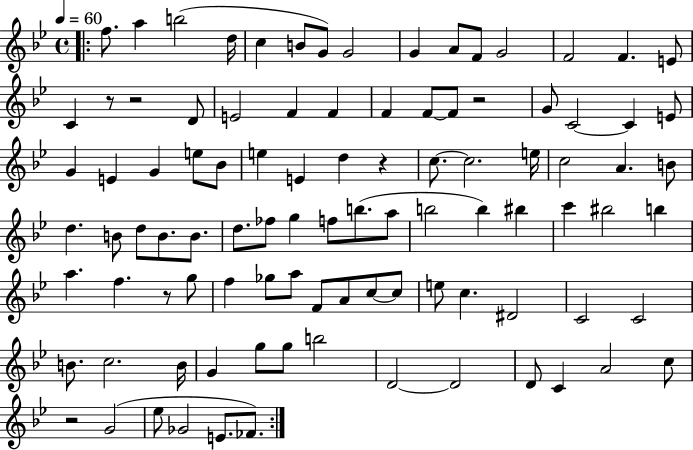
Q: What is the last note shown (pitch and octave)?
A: Fb4